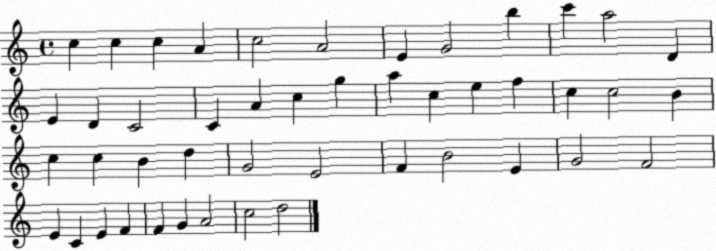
X:1
T:
M:C
L:1/8
K:C
c2 c2 c2 A2 | c4 A4 | E2 G4 b2 | c'2 a4 D2 |
E2 D2 C4 | C2 A2 c2 g2 | a2 c2 e2 f2 | c2 c4 B2 |
c2 c2 B2 d2 | G4 E4 | F2 B4 E2 | G4 F4 |
E2 C2 E2 F2 | F2 G2 A4 | c4 d4 |]